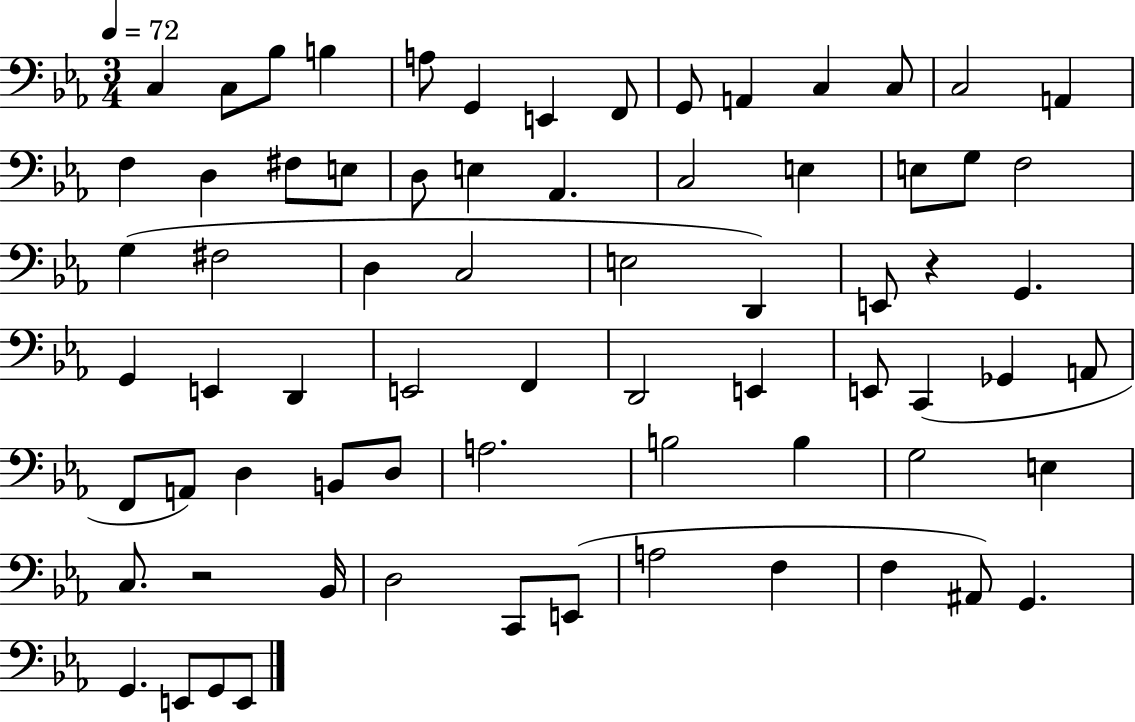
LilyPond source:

{
  \clef bass
  \numericTimeSignature
  \time 3/4
  \key ees \major
  \tempo 4 = 72
  c4 c8 bes8 b4 | a8 g,4 e,4 f,8 | g,8 a,4 c4 c8 | c2 a,4 | \break f4 d4 fis8 e8 | d8 e4 aes,4. | c2 e4 | e8 g8 f2 | \break g4( fis2 | d4 c2 | e2 d,4) | e,8 r4 g,4. | \break g,4 e,4 d,4 | e,2 f,4 | d,2 e,4 | e,8 c,4( ges,4 a,8 | \break f,8 a,8) d4 b,8 d8 | a2. | b2 b4 | g2 e4 | \break c8. r2 bes,16 | d2 c,8 e,8( | a2 f4 | f4 ais,8) g,4. | \break g,4. e,8 g,8 e,8 | \bar "|."
}